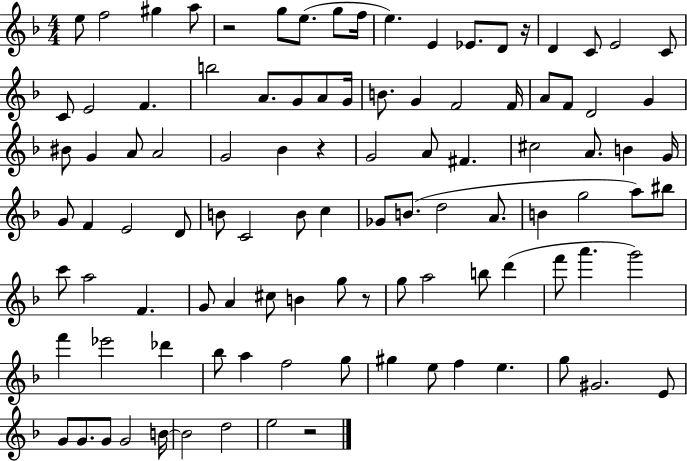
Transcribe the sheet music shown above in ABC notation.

X:1
T:
M:4/4
L:1/8
K:F
e f4 ^g2 a | z4 g (e3/2 g f/2 | e3) E2 _E3/2 D z/2 | D2 C E4 C |
C E4 F3 | =b4 A3/2 G A G/2 | =B3/2 G2 F4 F/2 | A F D4 G2 |
^B G2 A A4 | G4 B2 z2 | G4 A ^F3 | ^c4 A3/2 =B2 G/2 |
G F2 E4 D | =B C4 =B c2 | _G (=B3/2 d4 A3/2 | =B2 g4 a) ^b |
c' a4 F3 | G A2 ^c =B2 g z | g a4 =b (d'2 | f' a'3 g'4) |
f'2 _e'4 _d'2 | b a2 f4 g | ^g2 e f2 e3 | g ^G6 E |
G G3/2 G G4 =B/2- | =B4 d4 | e4 z4 |]